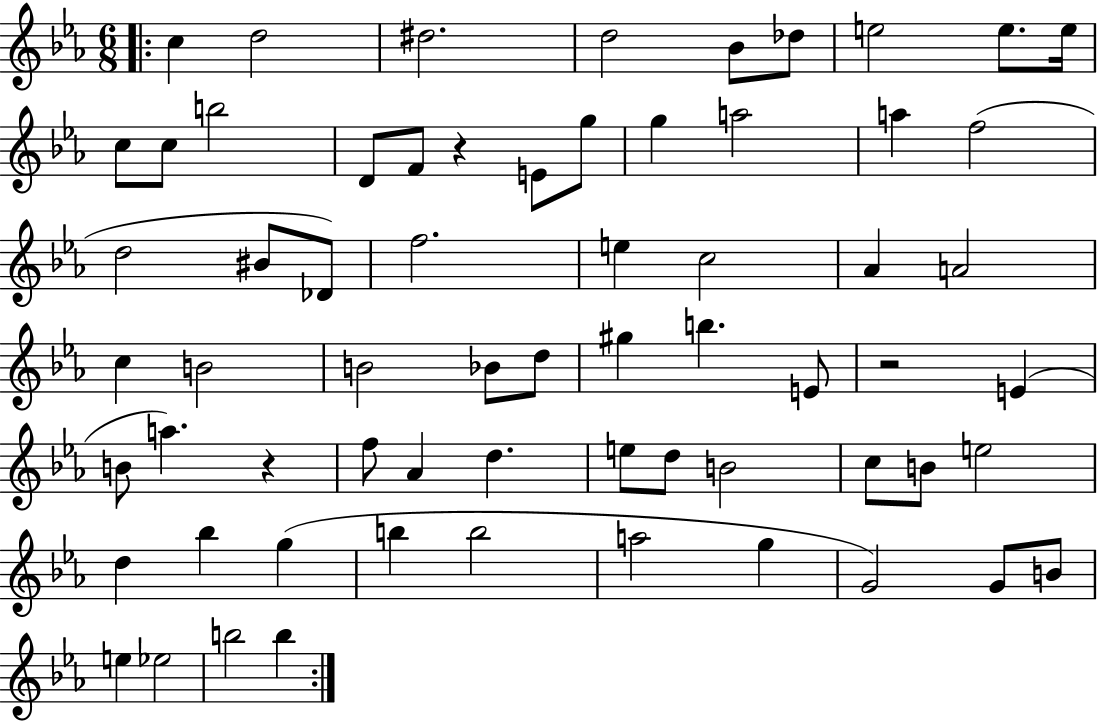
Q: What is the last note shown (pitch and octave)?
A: B5